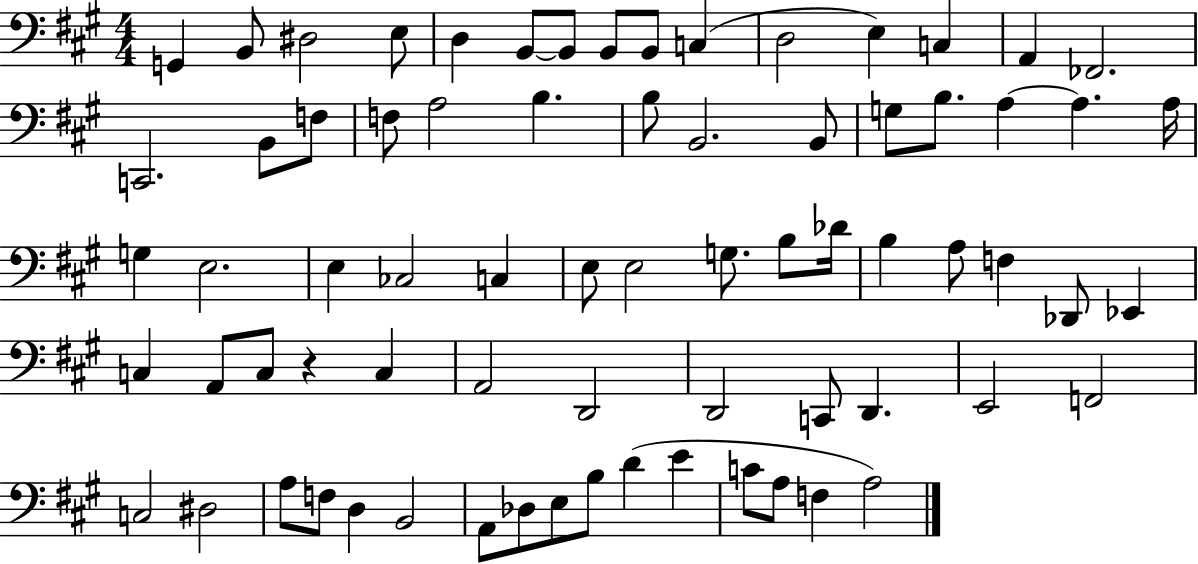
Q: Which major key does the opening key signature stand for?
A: A major